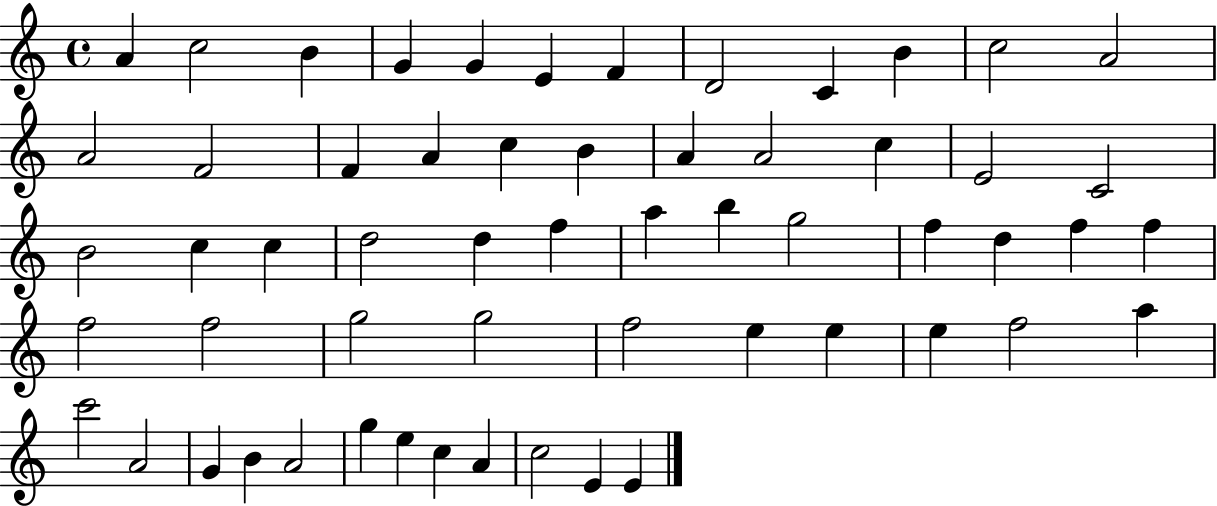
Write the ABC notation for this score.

X:1
T:
M:C
L:1/8
K:C
A2 c4 B2 | G2 G2 E2 F2 | D4 C2 B2 | c4 A4 |
A4 F4 | F2 A2 c2 B2 | A2 A4 c2 | E4 C4 |
B4 c2 c2 | d4 d2 f2 | a2 b2 g4 | f2 d2 f2 f2 |
f4 f4 | g4 g4 | f4 e2 e2 | e2 f4 a2 |
c'4 A4 | G2 B2 A4 | g2 e2 c2 A2 | c4 E2 E2 |]